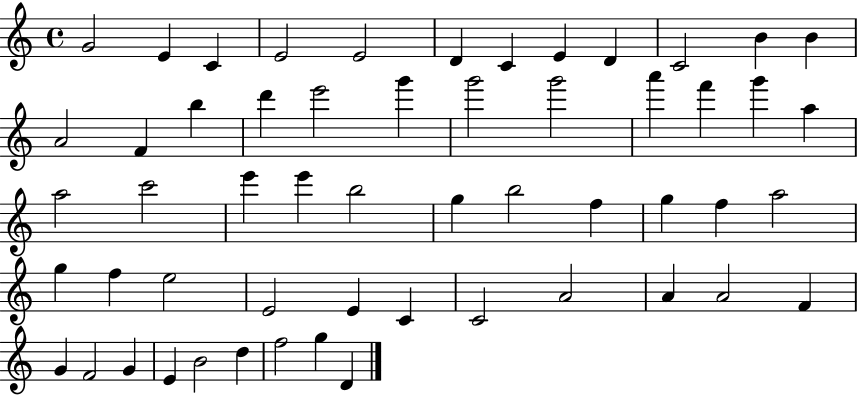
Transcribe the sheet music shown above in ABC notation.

X:1
T:
M:C
L:1/8
K:C
G4 E2 C2 | E4 E4 | D2 C2 E2 D2 | C4 B2 B2 |
A4 F2 b2 | d'2 e'4 g'2 | g'4 g'4 | a'2 f'2 g'2 a2 |
a4 c'4 | e'2 e'2 b4 | g2 b4 f2 | g2 f2 a4 |
g2 f2 e4 | E4 E2 C2 | C4 A4 | A2 A4 F2 |
G2 F4 G2 | E2 B4 d2 | f4 g2 D2 |]